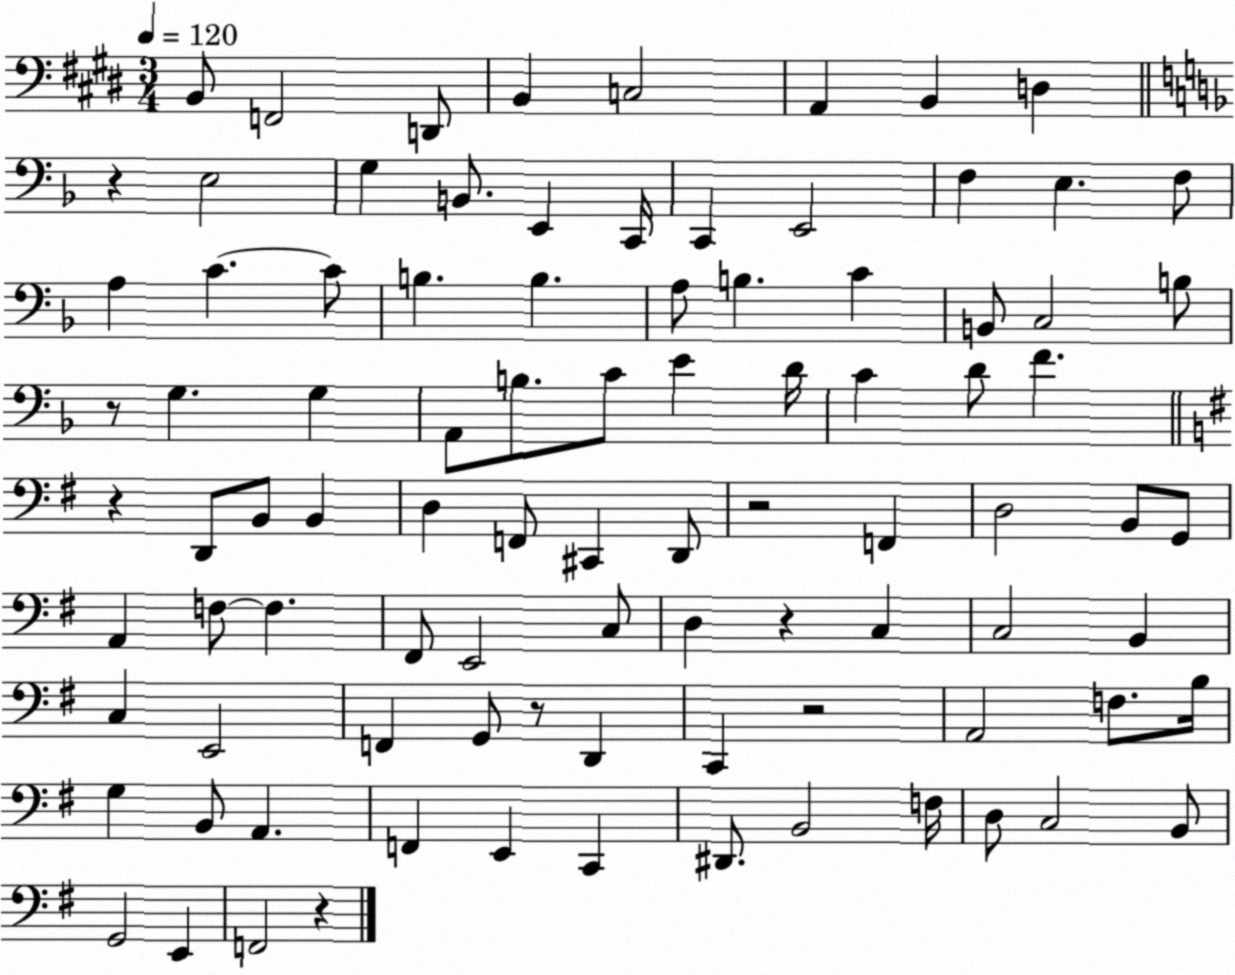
X:1
T:
M:3/4
L:1/8
Q:1/4=120
K:E clef=bass
B,, =F,,4 =D,, | B,,2 =C,4 | A,,2 B,,2 =D,2 ||
K:F clef=bass
z2 E,4 | G,2 =B,,3/2 E,,2 C,,/2 | C,,2 E,,4 | F,2 E,3 F, |
A,2 C3- C | =B,3 =B,3 | A, =B,3 C2 | =B,, C,4 =B, |
z G,3 G,2 | A,, =B,3/2 C E2 D/2 | C2 D F3 ||
K:G clef=bass
z2 D,, B,, B,,2 | D,2 =F,, ^C,,2 D,, | z4 =F,,2 | D,4 B,, G,, |
A,,2 =F,- =F,3 | F,, E,,4 C, | D,2 z2 C,2 | C,4 B,,2 |
C,2 E,,4 | =F,,2 G,, z D,,2 | C,,2 z4 | A,,4 =F,3/2 B,/2 |
G,2 B,, A,,3 | =F,,2 E,,2 C,,2 | ^D,,3/2 B,,4 =F,/2 | D, C,4 B,, |
G,,4 E,,2 | =F,,4 z2 |]